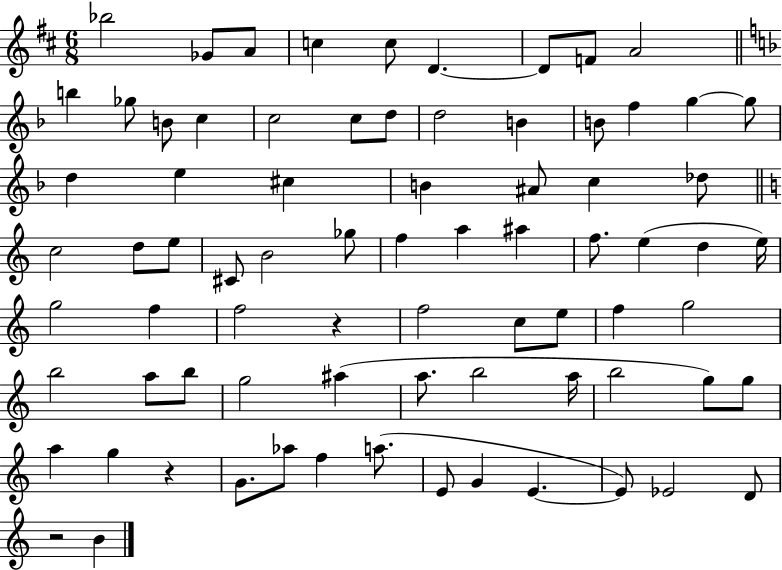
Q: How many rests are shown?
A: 3